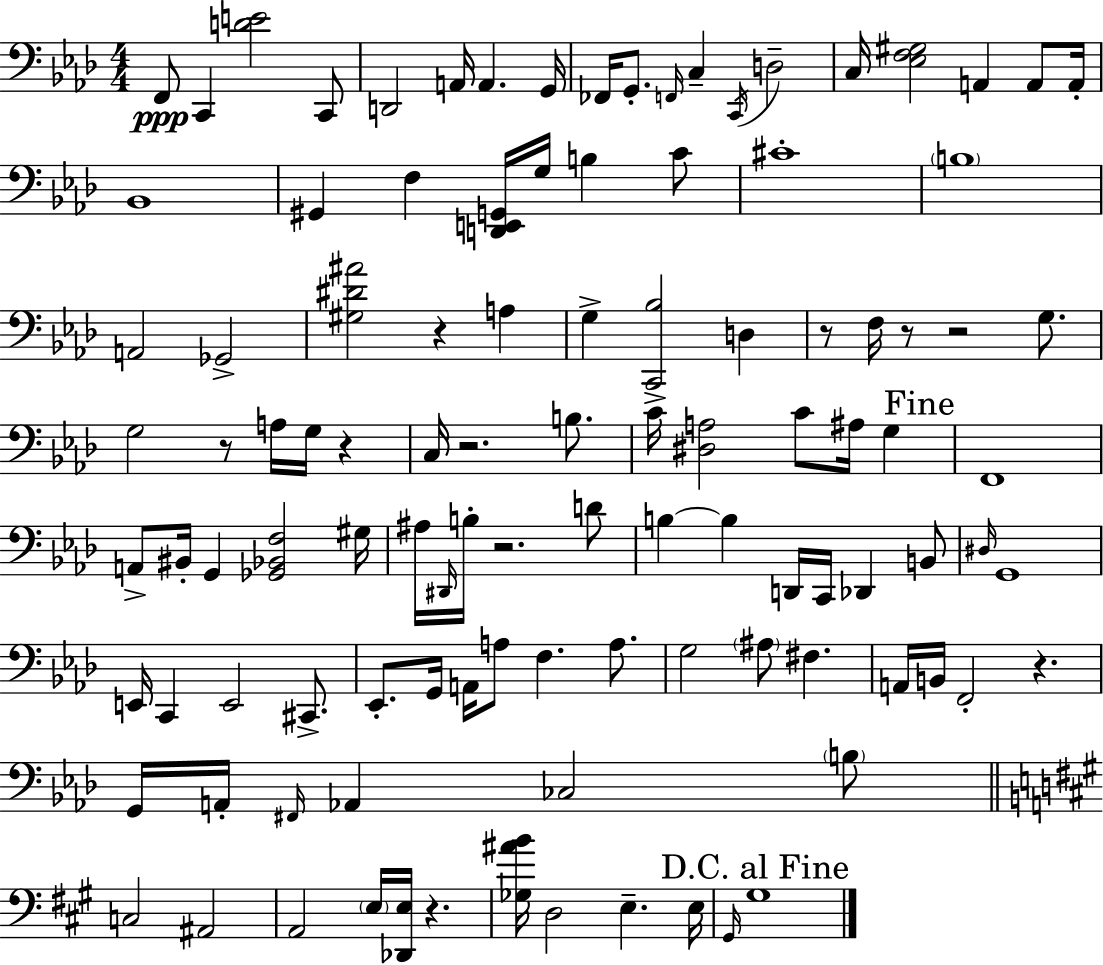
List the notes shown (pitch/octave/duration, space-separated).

F2/e C2/q [D4,E4]/h C2/e D2/h A2/s A2/q. G2/s Fb2/s G2/e. {F2/s} C3/q {C2/s} D3/h C3/s [Eb3,F3,G#3]/h A2/q A2/e A2/s Bb2/w G#2/q F3/q [D2,E2,G2]/s G3/s B3/q C4/e C#4/w B3/w A2/h Gb2/h [G#3,D#4,A#4]/h R/q A3/q G3/q [C2,Bb3]/h D3/q R/e F3/s R/e R/h G3/e. G3/h R/e A3/s G3/s R/q C3/s R/h. B3/e. C4/s [D#3,A3]/h C4/e A#3/s G3/q F2/w A2/e B#2/s G2/q [Gb2,Bb2,F3]/h G#3/s A#3/s {D#2/s} B3/s R/h. D4/e B3/q B3/q D2/s C2/s Db2/q B2/e {D#3/s} G2/w E2/s C2/q E2/h C#2/e. Eb2/e. G2/s A2/s A3/e F3/q. A3/e. G3/h A#3/e F#3/q. A2/s B2/s F2/h R/q. G2/s A2/s {F#2/s} Ab2/q Cb3/h B3/e C3/h A#2/h A2/h E3/s [Db2,E3]/s R/q. [Gb3,A#4,B4]/s D3/h E3/q. E3/s {G#2/s} G#3/w